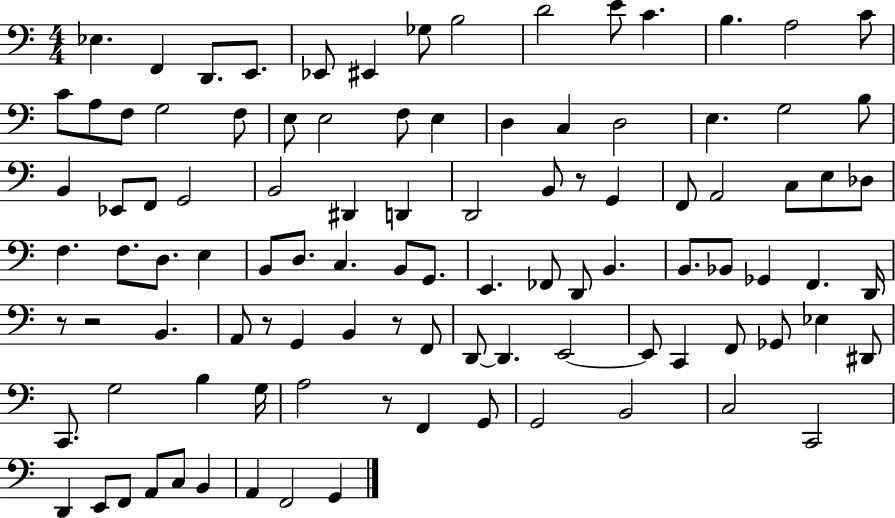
X:1
T:
M:4/4
L:1/8
K:C clef=bass
_E,3 F,,2 D,,3/2 =E,,3/2 | _E,, ^E,,2 _G, B,4 | D4 E C3 | B,3 A,4 C |
C A, F, G,4 F, | E, E,4 F, E,2 | D,2 C,2 D,4 | E,3 G,4 B, |
B,,2 _E,, F,, G,,4 | B,,4 ^D,,2 =D,,2 | D,,4 B,, z G,,2 | F,, A,,4 C, E, _D, |
F,3 F,3/2 D,3/2 E,2 | B,, D,3/2 C,3 B,, G,,3/2 | E,,3 _F,, D,, B,,3 | B,,3/2 _B,, _G,,2 F,,3 D,,/2 |
z z4 B,,3 | A,, z G,,2 B,,2 z F,, | D,,- D,,3 E,,4- | E,, C,,2 F,, _G,, _E,2 ^D,, |
C,,3/2 G,4 B,2 G,/2 | A,4 z F,,2 G,, | G,,4 B,,4 | C,4 C,,4 |
D,,2 E,, F,, A,, C, B,,2 | A,,2 F,,4 G,,2 |]